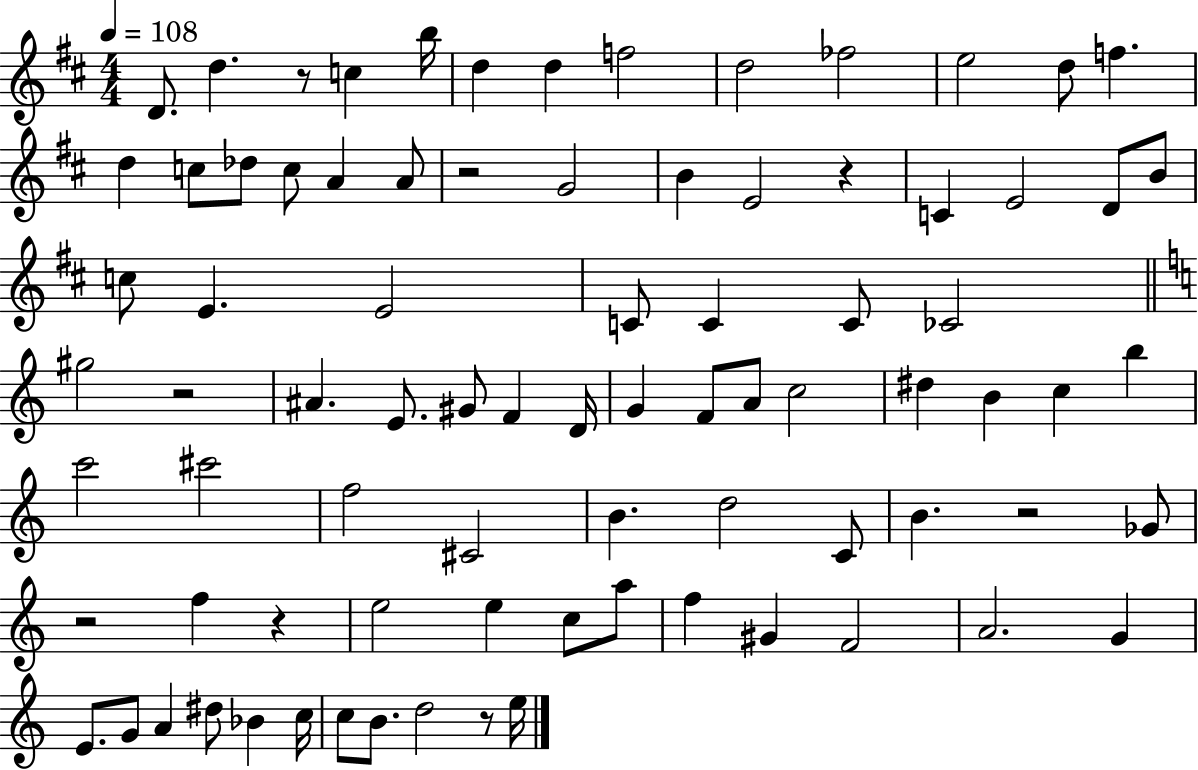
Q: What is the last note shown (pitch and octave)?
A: E5